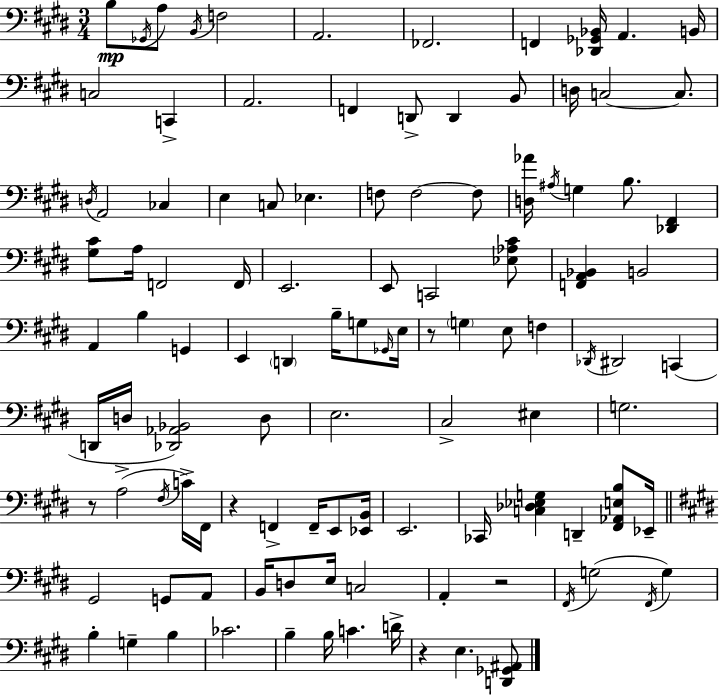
{
  \clef bass
  \numericTimeSignature
  \time 3/4
  \key e \major
  b8\mp \acciaccatura { ges,16 } a8 \acciaccatura { b,16 } f2 | a,2. | fes,2. | f,4 <des, ges, bes,>16 a,4. b,16 | \break c2 c,4-> | a,2. | f,4 d,8-> d,4 b,8 | d16 c2~ c8. | \break \acciaccatura { d16 } a,2 ces4 | e4 c8 ees4. | f8 f2~ f8 | <d aes'>16 \acciaccatura { ais16 } g4 b8. <des, fis,>4 | \break <gis cis'>8 a16 f,2 f,16 | e,2. | e,8 c,2 <ees aes cis'>8 | <f, a, bes,>4 b,2 | \break a,4 b4 g,4 | e,4 \parenthesize d,4 b16-- g8 \grace { ges,16 } e16 | r8 \parenthesize g4 e8 f4 | \acciaccatura { des,16 } dis,2 c,4( | \break d,16 d16 <des, aes, bes,>2) d8 | e2. | cis2-> eis4 | g2. | \break r8 a2->( \acciaccatura { fis16 } c'16->) fis,16 | r4 f,4-> f,16-- e,8 <ees, b,>16 | e,2. | ces,16 <c des ees g>4 d,4-- <fis, aes, e b>8 ees,16-- | \break \bar "||" \break \key e \major gis,2 g,8 a,8 | b,16 d8 e16 c2 | a,4-. r2 | \acciaccatura { fis,16 }( g2 \acciaccatura { fis,16 }) g4 | \break b4-. g4-- b4 | ces'2. | b4-- b16 c'4. d'16-> | r4 e4. <d, ges, ais,>8 | \break \bar "|."
}